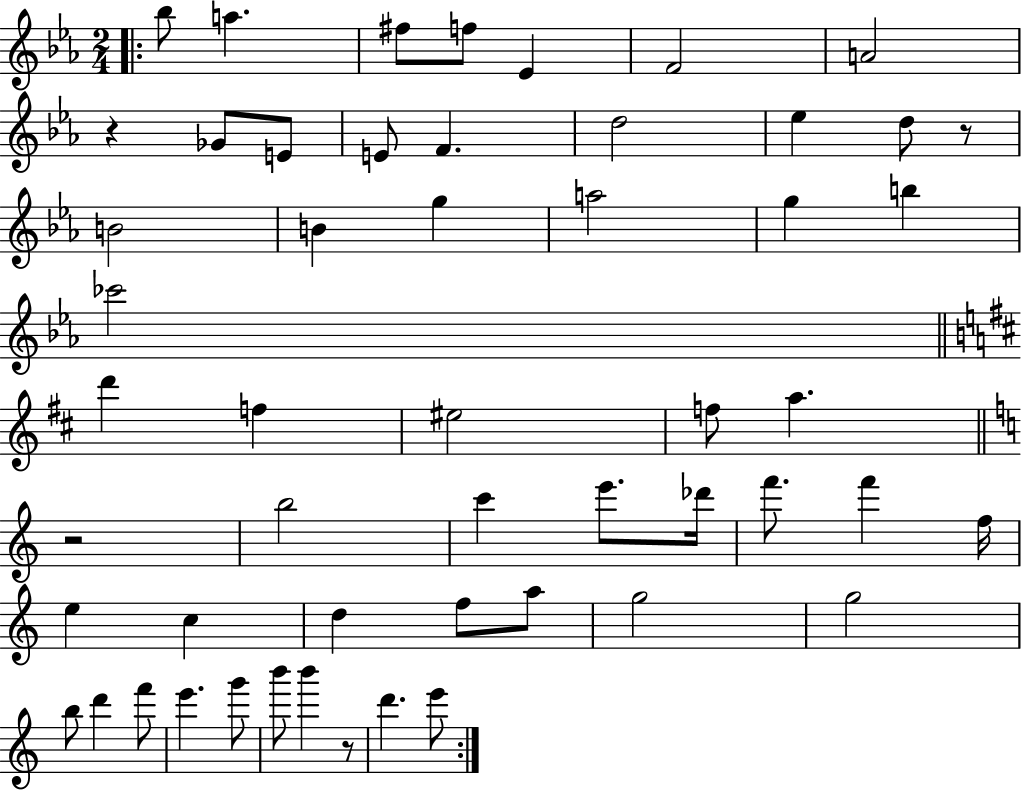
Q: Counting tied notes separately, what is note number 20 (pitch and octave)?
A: B5